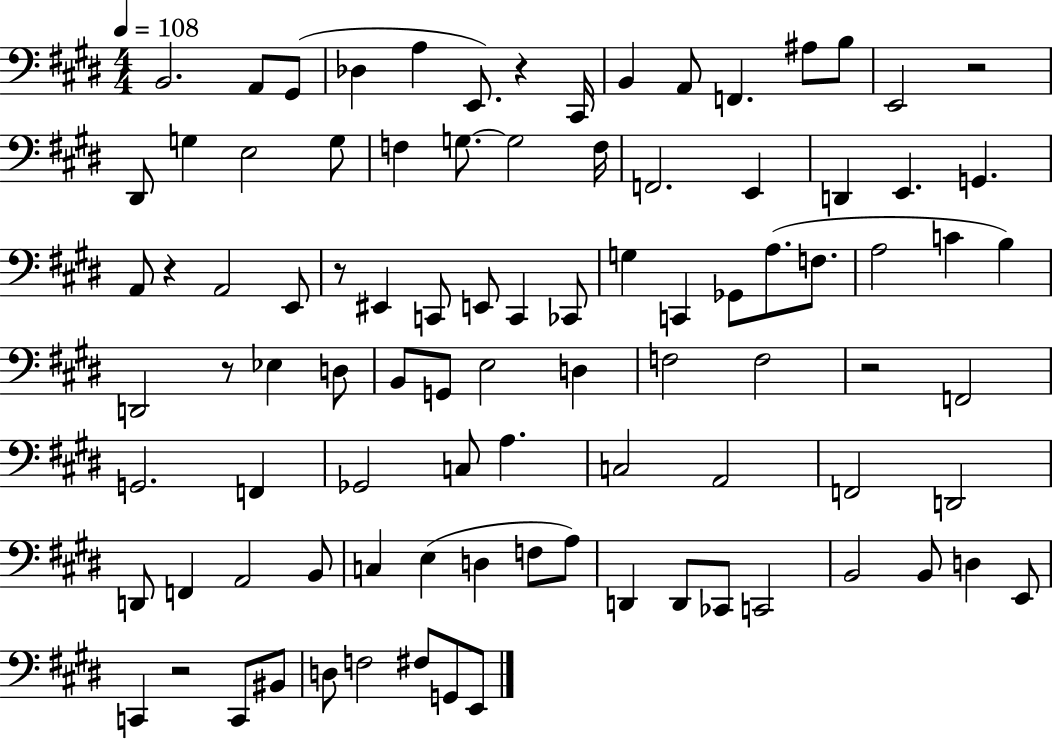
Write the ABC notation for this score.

X:1
T:
M:4/4
L:1/8
Q:1/4=108
K:E clef=bass
B,,6 A,, (G,, | _D,2 A,2 E,,3/2) z2 C,,/2 | B,,2 A,, =F,,3 ^A, B, | E,,4 z4 |
D,, =G,2 E,4 =G, | =F,2 =G,3/2- =G,4 =F,/2 | =F,,6 E,,2 | =D,,2 E,,3 =G,,3 |
A,, z2 A,,4 E,, | z ^E,,2 =C,, =E,, =C,,2 _C,, | =G,2 =C,,2 _G,, (A,3/2 =F,3/2 | A,4 =C2 B,2) |
=D,,4 z _E,2 =D, | B,, =G,, E,4 =D,2 | =F,4 =F,4 | z4 =F,,4 |
=G,,6 =F,,2 | _G,,4 =C, A,3 | =C,4 A,,4 | =F,,4 =D,,4 |
=D,, =F,,2 A,,4 B,, | =C,2 (E,2 =D,2 =F, A,) | =D,,2 =D,, _C,, =C,,4 | B,,4 B,, =D,2 E,, |
=C,,2 z4 =C,, ^B,, | =D, =F,4 ^F, =G,, E,, |]